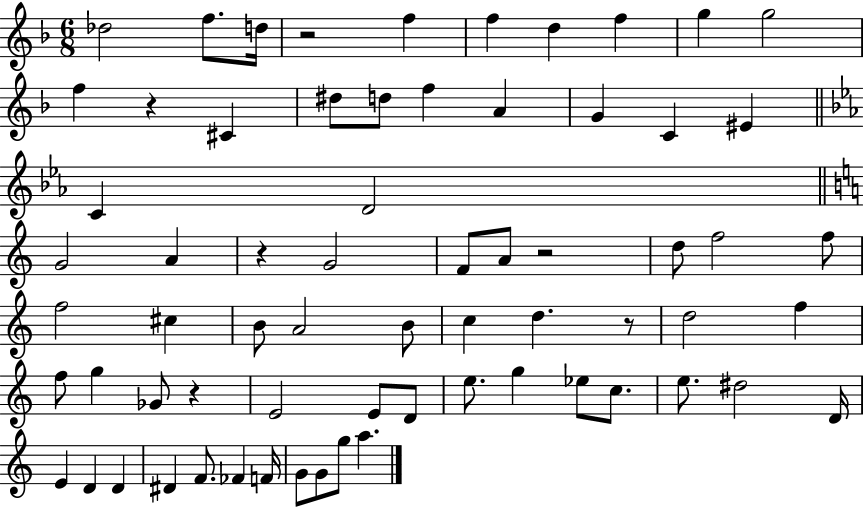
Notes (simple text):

Db5/h F5/e. D5/s R/h F5/q F5/q D5/q F5/q G5/q G5/h F5/q R/q C#4/q D#5/e D5/e F5/q A4/q G4/q C4/q E#4/q C4/q D4/h G4/h A4/q R/q G4/h F4/e A4/e R/h D5/e F5/h F5/e F5/h C#5/q B4/e A4/h B4/e C5/q D5/q. R/e D5/h F5/q F5/e G5/q Gb4/e R/q E4/h E4/e D4/e E5/e. G5/q Eb5/e C5/e. E5/e. D#5/h D4/s E4/q D4/q D4/q D#4/q F4/e. Fb4/q F4/s G4/e G4/e G5/e A5/q.